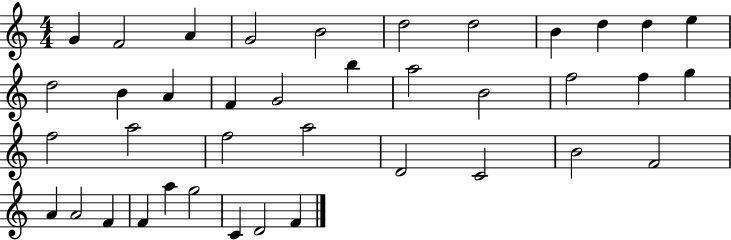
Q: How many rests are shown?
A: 0